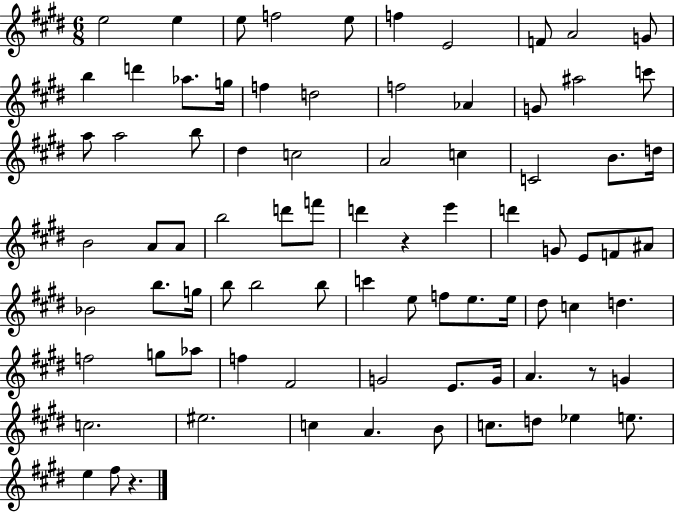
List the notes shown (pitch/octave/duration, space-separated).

E5/h E5/q E5/e F5/h E5/e F5/q E4/h F4/e A4/h G4/e B5/q D6/q Ab5/e. G5/s F5/q D5/h F5/h Ab4/q G4/e A#5/h C6/e A5/e A5/h B5/e D#5/q C5/h A4/h C5/q C4/h B4/e. D5/s B4/h A4/e A4/e B5/h D6/e F6/e D6/q R/q E6/q D6/q G4/e E4/e F4/e A#4/e Bb4/h B5/e. G5/s B5/e B5/h B5/e C6/q E5/e F5/e E5/e. E5/s D#5/e C5/q D5/q. F5/h G5/e Ab5/e F5/q F#4/h G4/h E4/e. G4/s A4/q. R/e G4/q C5/h. E#5/h. C5/q A4/q. B4/e C5/e. D5/e Eb5/q E5/e. E5/q F#5/e R/q.